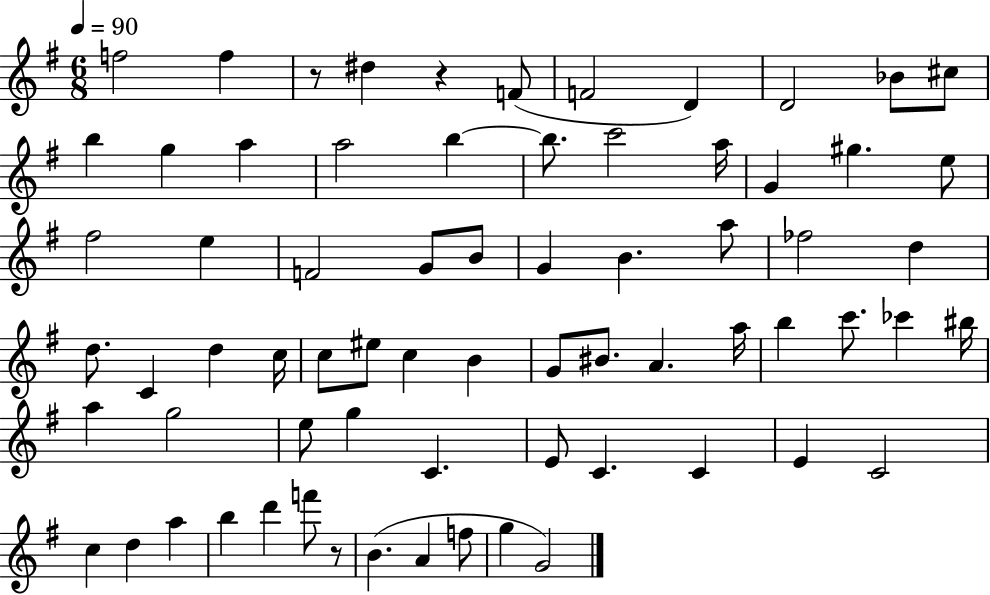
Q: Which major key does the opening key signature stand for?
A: G major